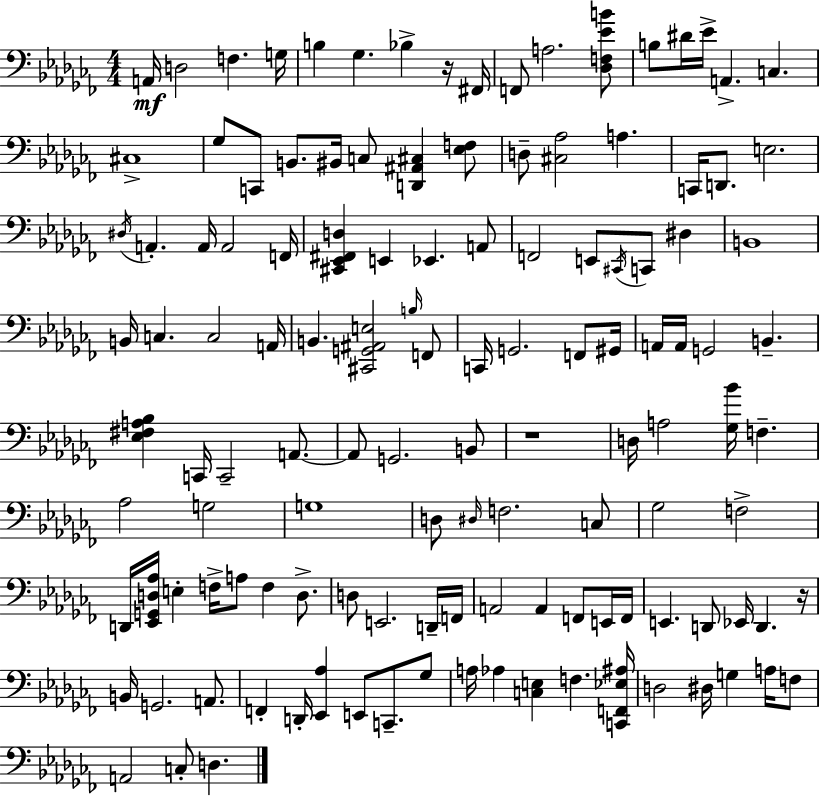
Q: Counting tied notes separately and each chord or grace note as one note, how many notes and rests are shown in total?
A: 126